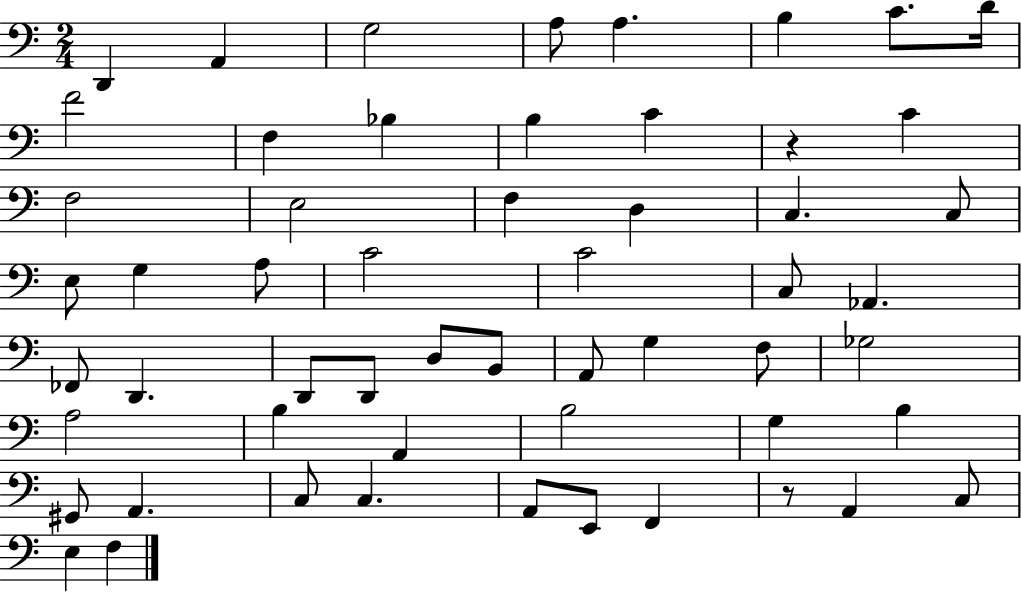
D2/q A2/q G3/h A3/e A3/q. B3/q C4/e. D4/s F4/h F3/q Bb3/q B3/q C4/q R/q C4/q F3/h E3/h F3/q D3/q C3/q. C3/e E3/e G3/q A3/e C4/h C4/h C3/e Ab2/q. Fb2/e D2/q. D2/e D2/e D3/e B2/e A2/e G3/q F3/e Gb3/h A3/h B3/q A2/q B3/h G3/q B3/q G#2/e A2/q. C3/e C3/q. A2/e E2/e F2/q R/e A2/q C3/e E3/q F3/q